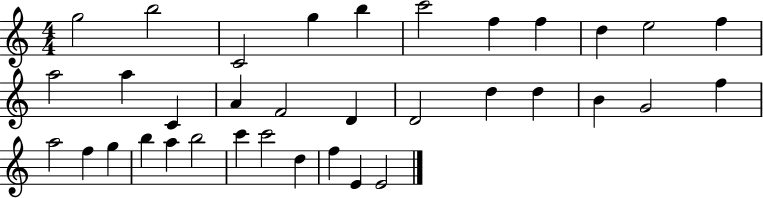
G5/h B5/h C4/h G5/q B5/q C6/h F5/q F5/q D5/q E5/h F5/q A5/h A5/q C4/q A4/q F4/h D4/q D4/h D5/q D5/q B4/q G4/h F5/q A5/h F5/q G5/q B5/q A5/q B5/h C6/q C6/h D5/q F5/q E4/q E4/h